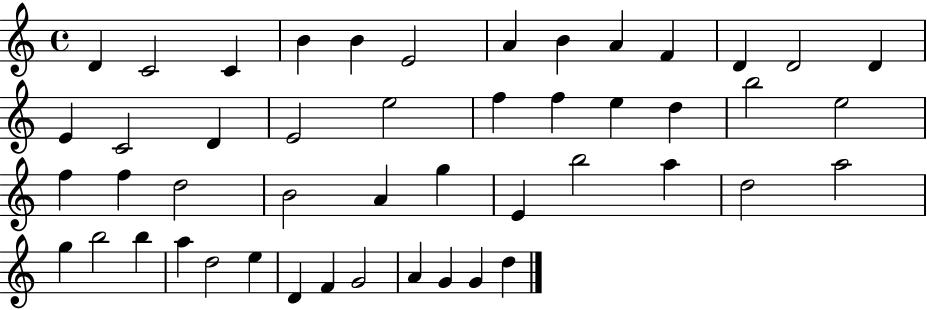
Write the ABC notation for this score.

X:1
T:
M:C
L:1/8
K:C
D2 C4 C2 | B2 B2 E4 | A2 B2 A2 F2 | D2 D4 D2 |
E2 C4 D2 | E4 e4 | f2 f2 e2 d2 | b4 e4 |
f2 f2 d4 | B4 A2 g2 | E2 b4 a2 | d4 a4 |
g2 b4 b2 | a2 d4 e2 | D2 F2 G4 | A2 G2 G2 d2 |]